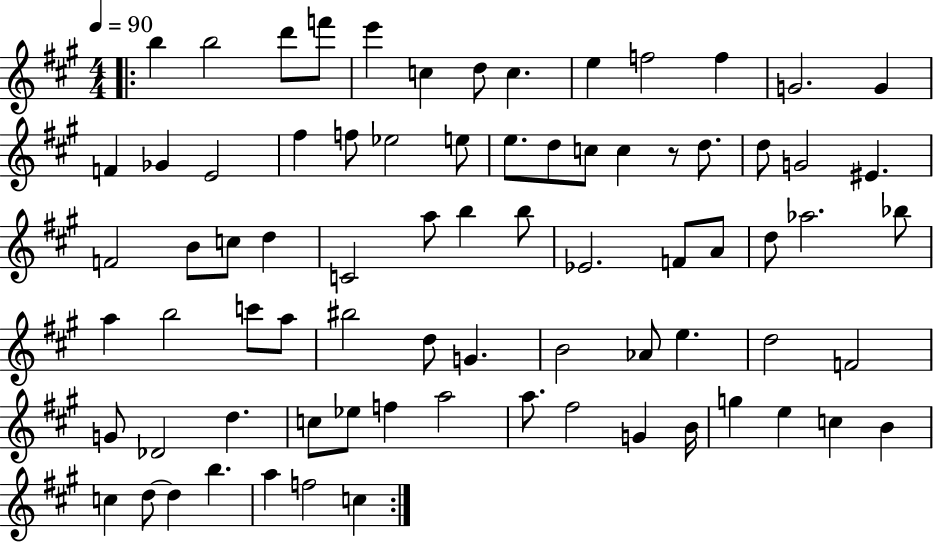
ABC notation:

X:1
T:
M:4/4
L:1/8
Q:1/4=90
K:A
|: b2 b4 d' =f' | e'2 =c2 d =c3 | e2 =f4 =f2 | =G6 =G2 |
=F2 _G2 E4 | f2 =f _e4 =e | e3/2 d =c =c2 z d3/2 | d =G4 ^E3 |
=F4 B =c d2 | =C4 a b2 b | _E6 =F A | d _a6 _b |
a2 b4 =c' a | ^b4 d =G3 | B4 _A e3 | d4 =F4 |
=G _D4 =d3 | =c _e =f2 a4 | a3/2 f4 =G2 B/2 | =g2 e2 =c2 B2 |
=c2 d- d2 b3 | a2 =f4 =c2 :|